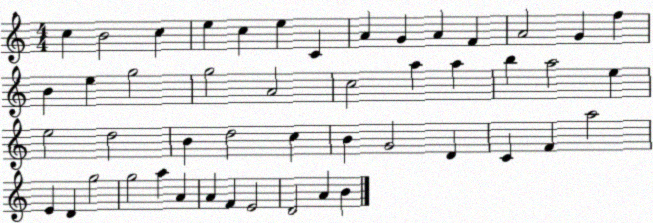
X:1
T:
M:4/4
L:1/8
K:C
c2 B4 c2 | e2 c2 e2 C2 | A2 G2 A2 F2 | A4 G2 f2 |
B2 e2 g4 | g4 A4 | c4 a2 a2 | b2 a4 e2 |
e4 d4 | B2 d4 c2 | B2 G4 D2 | C2 F2 a4 |
E2 D2 g4 | g4 a2 A2 | A2 F2 E4 | D4 A2 B2 |]